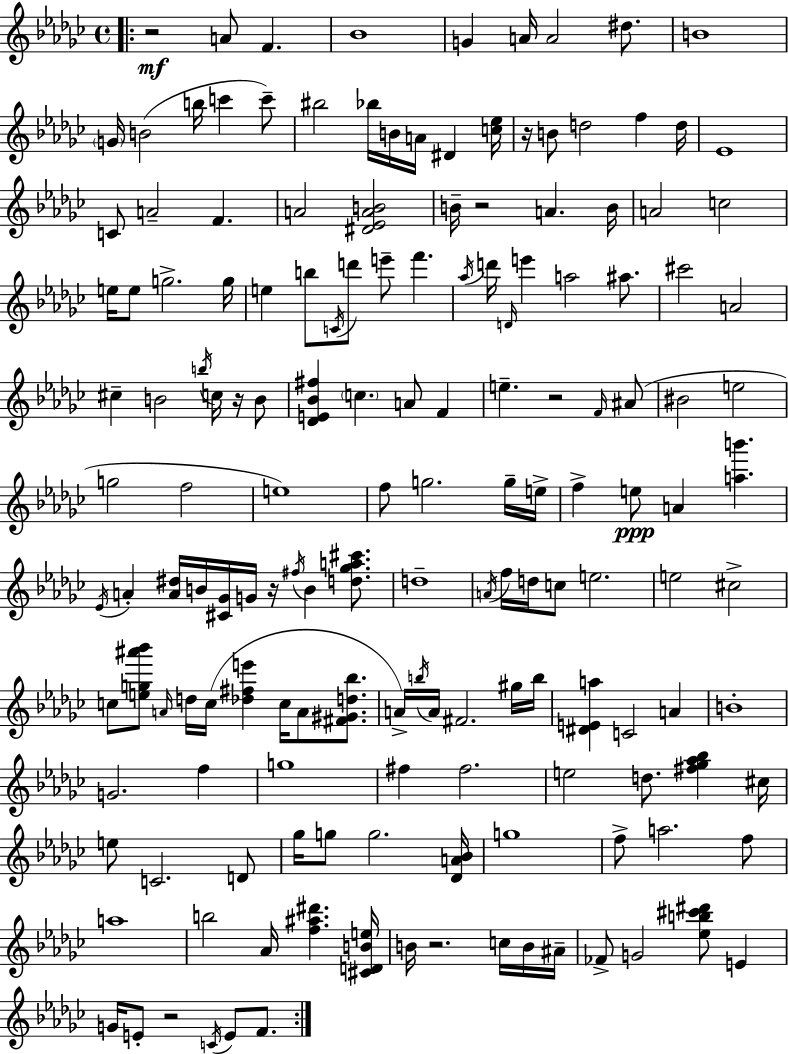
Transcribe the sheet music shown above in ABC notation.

X:1
T:
M:C
L:1/8
K:Ebm
|: !mf!z4 =A F3 | B8 | =G2 =A/2 =A4 ^d3/2 | =B8 |
=G/2 (=B4 =b/2 =c'2 !tenuto!=c') | ^b4 _b/2 =B/2 =A/2 ^D2 [=ce]/2 | z/2 =B =d4 f2 =d/2 | E8 |
=C !tenuto!=A4 F3 | =A4 [^DE=A=B]4 | !tenuto!=B/2 z4 =A3 =B/2 | =A4 =c4 |
=e/2 =e !accent!=g6 =g/2 | =e2 =b {/=C/2} =d' !tenuto!=e' f'3 | {/a/2} =d'/2 {=D/2} =e'2 =a4 ^a3/2 | ^c'4 =A4 |
!tenuto!^c2 =B4 {/=b/2} =c/2 z/2 =B | [D=EB^f]2 =c3 =A =F2 | !tenuto!=e3 z4 {F/2} (^A | ^B4 =e4 |
=g4 f4 | =e8) | f =g6 !tenuto!=g/2 !accent!=e/2 | !accent!f2 !ppp!=e =A2 [=a=b']3 |
{/E/2} .=A2 [=A^d]/2 =B/2 [^CG]/2 =G/2 z/2 {/^f/2} =B2 [=d_g=a^c']3/2 | !tenuto!=d8 | {/=A/2} f/2 =d/2 =c =e6 | =e4 !accent!^c4 |
=c [=e=g^a'b'] {=A/2} =d/2 (=c/2 [_d^f=e']2 =c/2 =A [^F^G=db]3/2 | !accent!=A/2) {/=b/2} =A/2 ^F6 ^g/2 =b/2 | [^D=E=a]2 =C4 =A2 | .=B8 |
=G6 f2 | =g8 | ^f2 ^f6 | =e4 =d3/2 [^fgab]2 ^c/2 |
=e =C6 =D | g/2 =g =g6 [D=AB]/2 | =g8 | !accent!f =a6 f |
=a8 | =b4 A/2 [f^a^d']3 [^C=D=B=e]/2 | =B/2 z6 =c/2 =B/2 !tenuto!^A/2 | !accent!_F =G4 [e=b^c'^d'] =E2 |
=G/2 .=E z4 {/=C/2} =E F3/2 :|